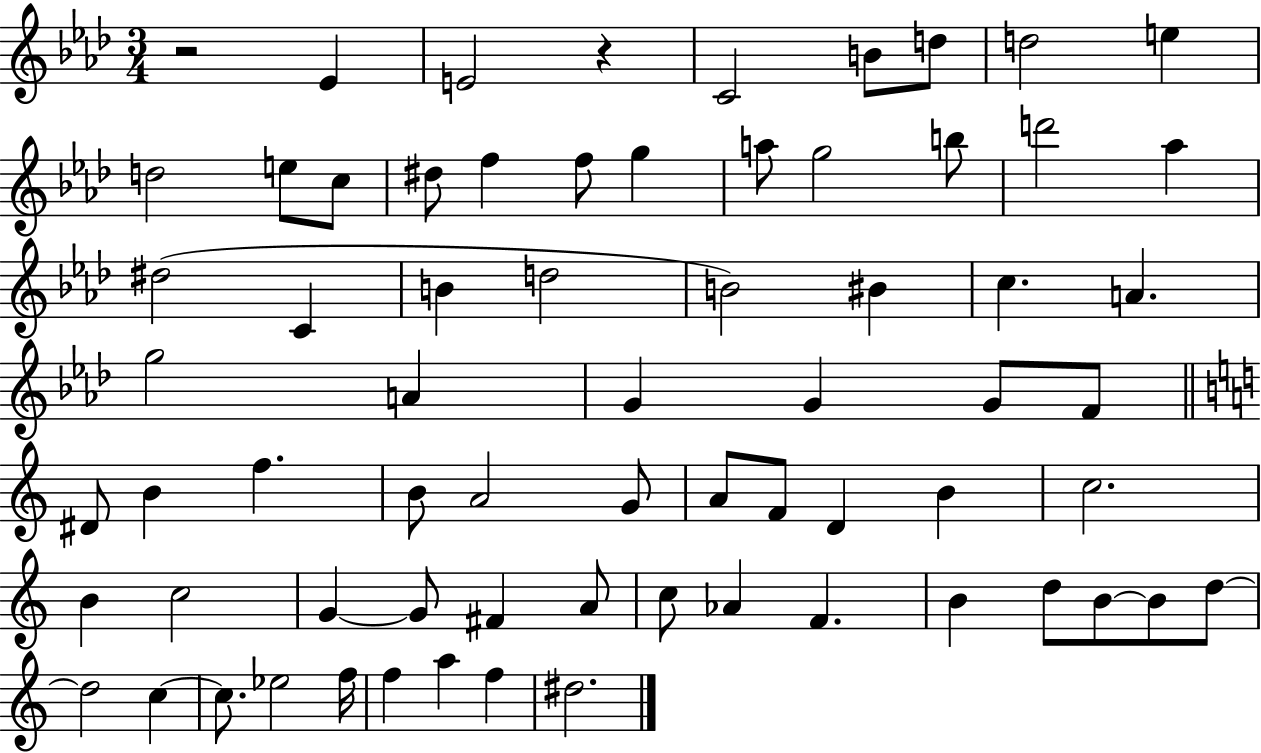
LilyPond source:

{
  \clef treble
  \numericTimeSignature
  \time 3/4
  \key aes \major
  r2 ees'4 | e'2 r4 | c'2 b'8 d''8 | d''2 e''4 | \break d''2 e''8 c''8 | dis''8 f''4 f''8 g''4 | a''8 g''2 b''8 | d'''2 aes''4 | \break dis''2( c'4 | b'4 d''2 | b'2) bis'4 | c''4. a'4. | \break g''2 a'4 | g'4 g'4 g'8 f'8 | \bar "||" \break \key c \major dis'8 b'4 f''4. | b'8 a'2 g'8 | a'8 f'8 d'4 b'4 | c''2. | \break b'4 c''2 | g'4~ g'8 fis'4 a'8 | c''8 aes'4 f'4. | b'4 d''8 b'8~ b'8 d''8~ | \break d''2 c''4~ | c''8. ees''2 f''16 | f''4 a''4 f''4 | dis''2. | \break \bar "|."
}